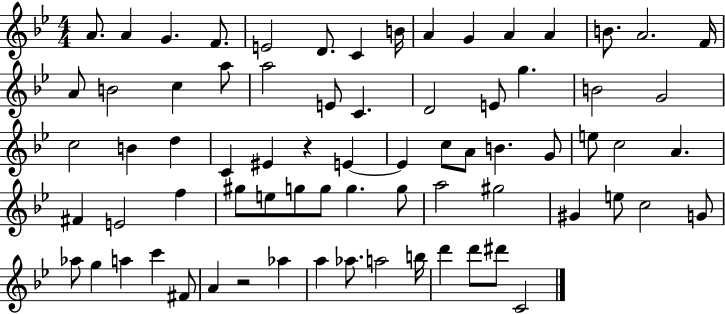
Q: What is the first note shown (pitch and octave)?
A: A4